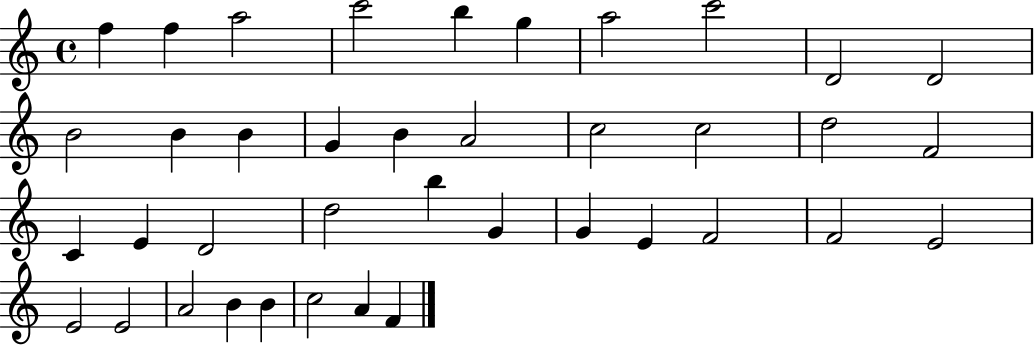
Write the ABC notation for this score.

X:1
T:
M:C
L:1/8
K:C
f2 f2 a4 | c'4 b2 g2 | a4 c'4 | D4 D4 |
B4 B2 B2 | G2 B2 A4 | c4 c4 | d4 F4 |
C2 E2 D4 | d4 b2 G2 | G2 E2 F4 | F4 E4 |
E4 E4 | A4 B2 B2 | c4 A2 F2 |]